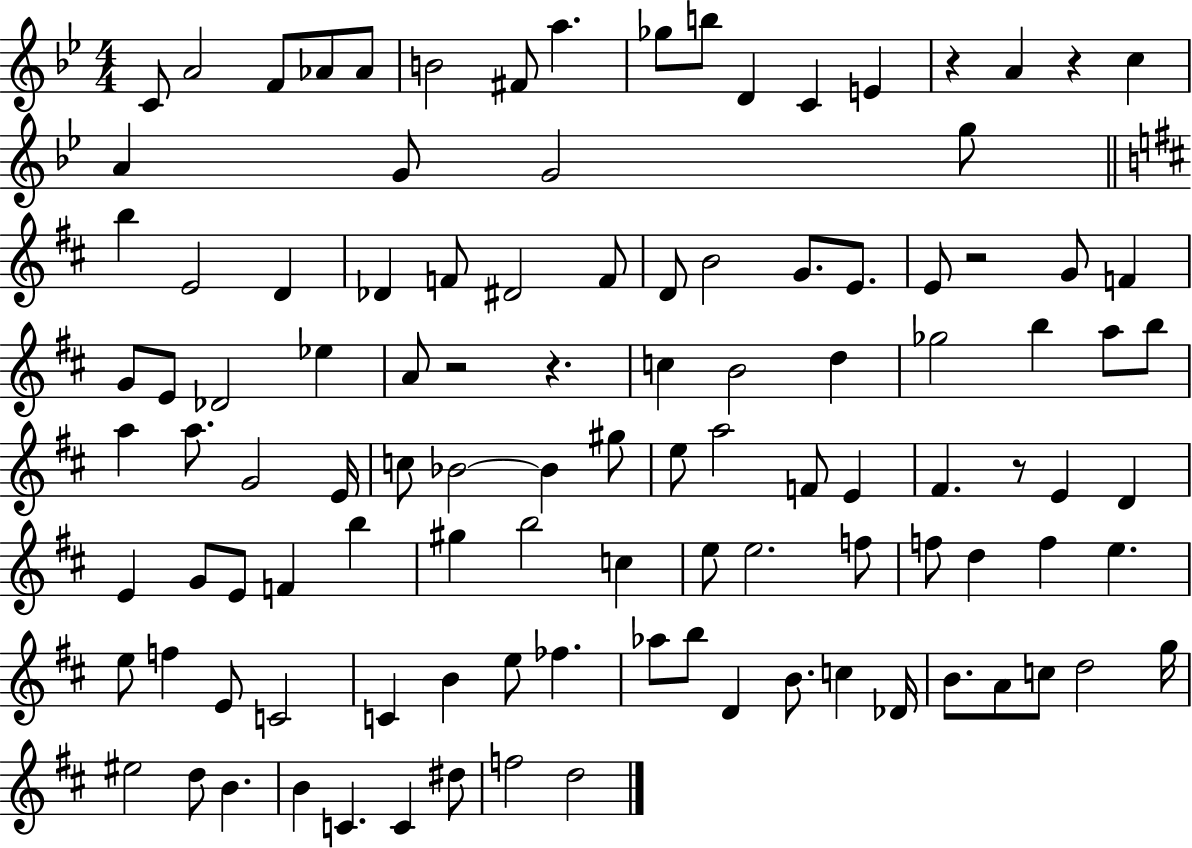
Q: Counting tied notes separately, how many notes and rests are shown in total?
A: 109